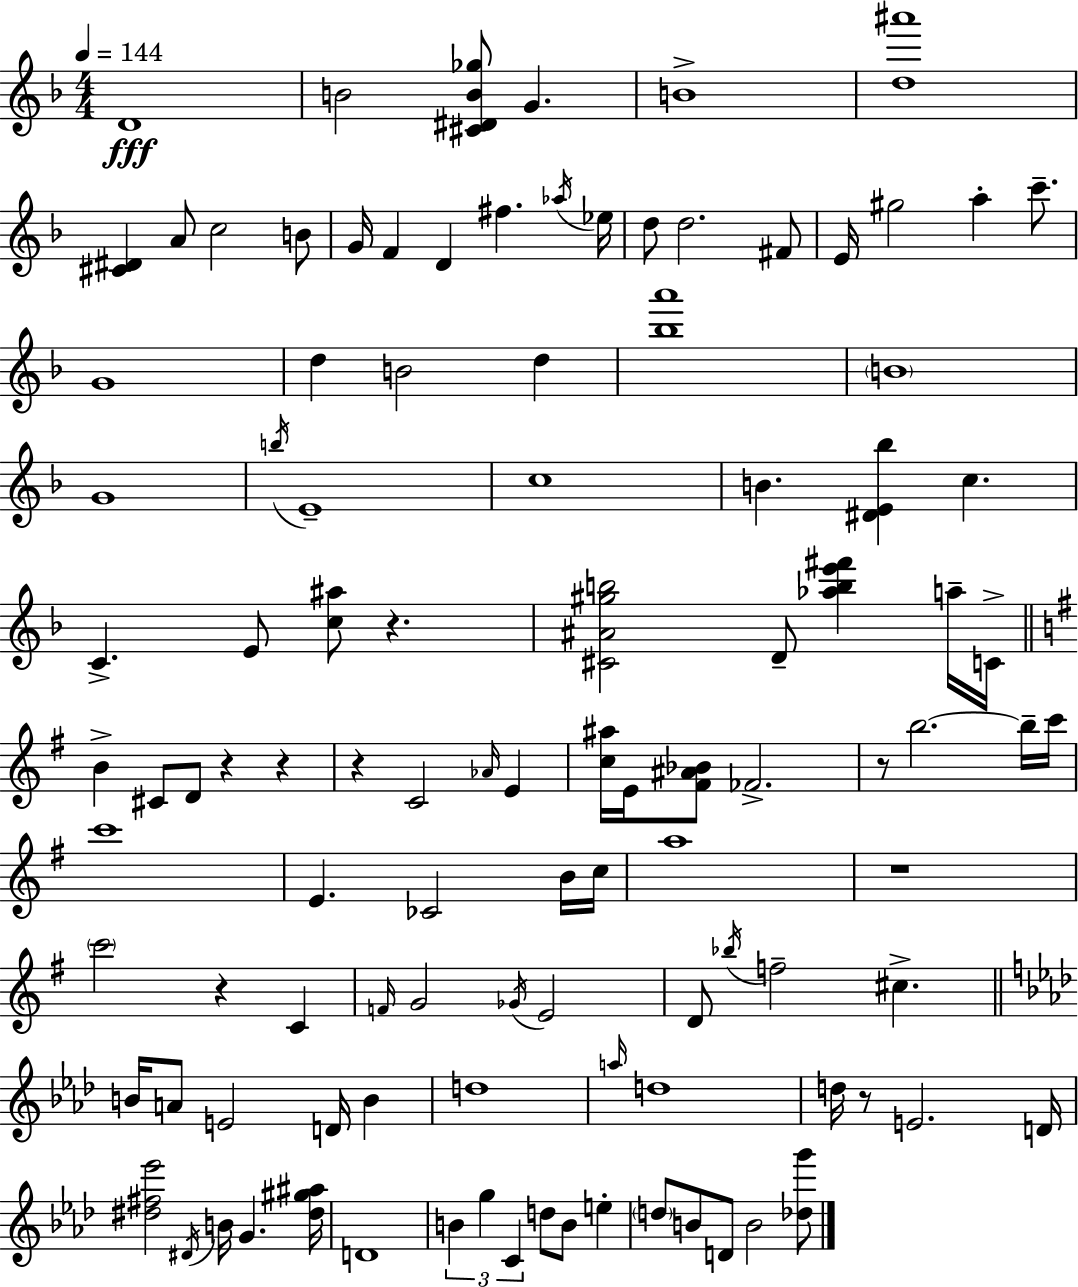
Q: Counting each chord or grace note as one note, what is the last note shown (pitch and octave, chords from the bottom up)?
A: [Db5,G6]